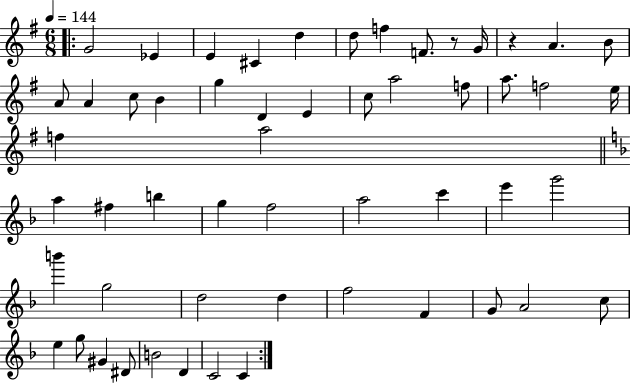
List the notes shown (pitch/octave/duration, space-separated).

G4/h Eb4/q E4/q C#4/q D5/q D5/e F5/q F4/e. R/e G4/s R/q A4/q. B4/e A4/e A4/q C5/e B4/q G5/q D4/q E4/q C5/e A5/h F5/e A5/e. F5/h E5/s F5/q A5/h A5/q F#5/q B5/q G5/q F5/h A5/h C6/q E6/q G6/h B6/q G5/h D5/h D5/q F5/h F4/q G4/e A4/h C5/e E5/q G5/e G#4/q D#4/e B4/h D4/q C4/h C4/q